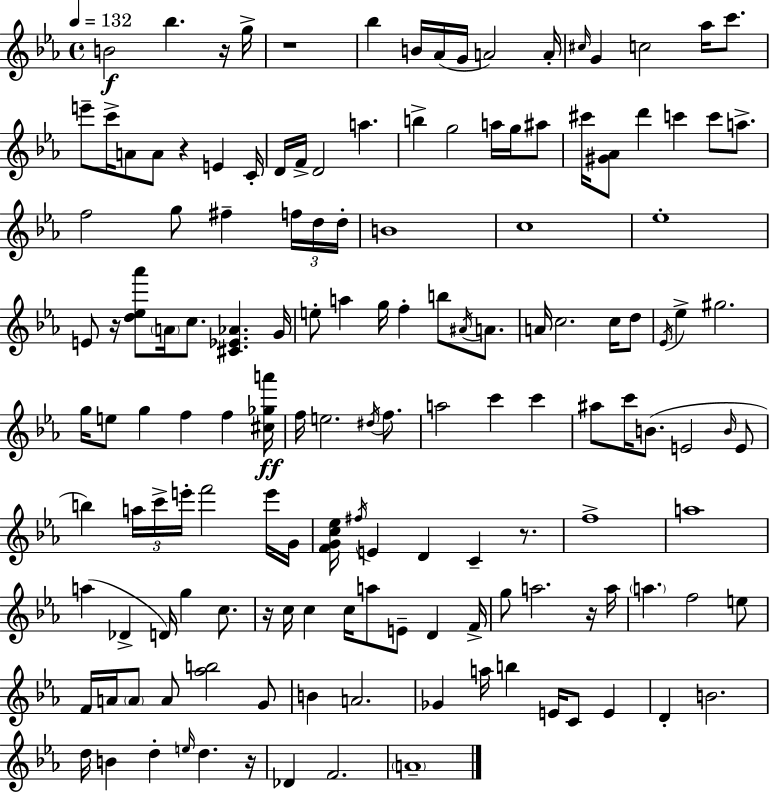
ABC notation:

X:1
T:
M:C
L:1/8
Q:1/4=132
K:Cm
!f!=B4 _b3 z/2 !accent!g/2 | z8 | b2 =B/2 (A/2 G/2 =A4) .=A/2 | {^c/2} G2 =c4 a/2 =c'3/2 |
!tenuto!=e' !accent!c'/2 =A =A z2 =E2 .C/2 | D/2 !accent!F/2 D4 =a3 | !accent!=b2 g4 =a/2 g/2 ^a | ^c'/2 [^GA] d'2 =c'2 =c' !accent!=a3/2 |
f4 g !tenuto!^f2 (3=f/2 d/2 .d/2 | =B8 | c8 | .e8 |
=E z/2 [d_ea'] =A/2 c3/2 [^C_E_A]3 G/2 | .=e =a2 g/2 .f2 =b {/^A/2} =A3/2 | =A/2 c6 c/2 d | {/E/2} !accent!e2 ^g6 |
g/2 =e g2 f2 f2 !ff![^c_g=a']/2 | f/2 =e6 {/^d/2} f3/2 | =a4 c'2 c'2 | ^a c'/2 (=B3/2 =E4 {=B/2} =E |
=b2) (3=a/2 !accent!c'/2 .=e'/2 f'4 =e'/2 G/2 | [FGce]/2 {/^f/2} =E2 D2 !tenuto!C2 z3/2 | !accent!f8 | =a8 |
(=a2 !accent!_D2 =D/2) g2 c3/2 | z/2 c/2 c2 c/2 =a !tenuto!=E D2 !accent!F/2 | g =a6 z/2 =a/2 | =a3 f4 =e |
F/2 =A/2 =A =A [_a=b]4 G | =B2 =A6 | _G2 =a/2 =b2 =E/2 C =E2 | .D2 =B6 |
d/2 =B2 .d2 {=e/2} d3 z/2 | _D2 F6 | !tenuto!=A8 |]